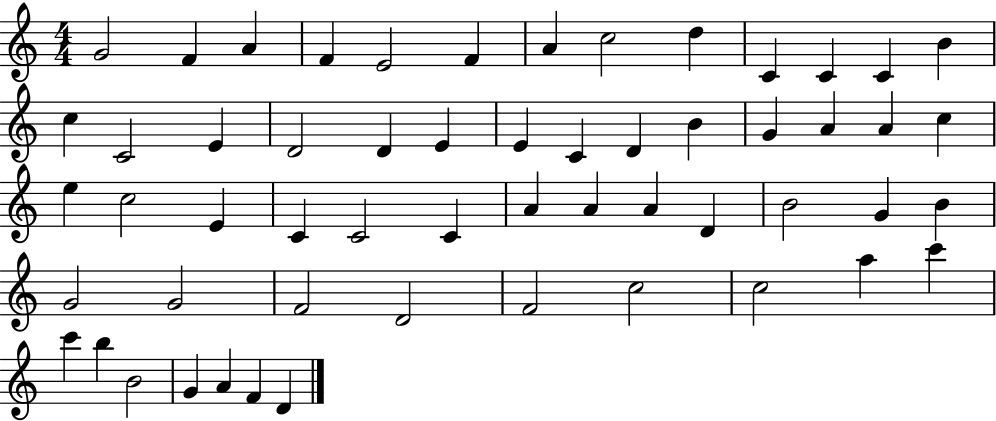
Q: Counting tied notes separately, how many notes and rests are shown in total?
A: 56